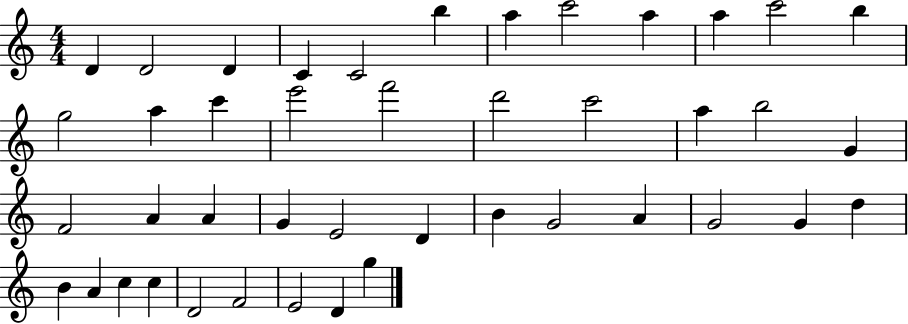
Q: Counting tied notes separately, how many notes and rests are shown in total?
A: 43